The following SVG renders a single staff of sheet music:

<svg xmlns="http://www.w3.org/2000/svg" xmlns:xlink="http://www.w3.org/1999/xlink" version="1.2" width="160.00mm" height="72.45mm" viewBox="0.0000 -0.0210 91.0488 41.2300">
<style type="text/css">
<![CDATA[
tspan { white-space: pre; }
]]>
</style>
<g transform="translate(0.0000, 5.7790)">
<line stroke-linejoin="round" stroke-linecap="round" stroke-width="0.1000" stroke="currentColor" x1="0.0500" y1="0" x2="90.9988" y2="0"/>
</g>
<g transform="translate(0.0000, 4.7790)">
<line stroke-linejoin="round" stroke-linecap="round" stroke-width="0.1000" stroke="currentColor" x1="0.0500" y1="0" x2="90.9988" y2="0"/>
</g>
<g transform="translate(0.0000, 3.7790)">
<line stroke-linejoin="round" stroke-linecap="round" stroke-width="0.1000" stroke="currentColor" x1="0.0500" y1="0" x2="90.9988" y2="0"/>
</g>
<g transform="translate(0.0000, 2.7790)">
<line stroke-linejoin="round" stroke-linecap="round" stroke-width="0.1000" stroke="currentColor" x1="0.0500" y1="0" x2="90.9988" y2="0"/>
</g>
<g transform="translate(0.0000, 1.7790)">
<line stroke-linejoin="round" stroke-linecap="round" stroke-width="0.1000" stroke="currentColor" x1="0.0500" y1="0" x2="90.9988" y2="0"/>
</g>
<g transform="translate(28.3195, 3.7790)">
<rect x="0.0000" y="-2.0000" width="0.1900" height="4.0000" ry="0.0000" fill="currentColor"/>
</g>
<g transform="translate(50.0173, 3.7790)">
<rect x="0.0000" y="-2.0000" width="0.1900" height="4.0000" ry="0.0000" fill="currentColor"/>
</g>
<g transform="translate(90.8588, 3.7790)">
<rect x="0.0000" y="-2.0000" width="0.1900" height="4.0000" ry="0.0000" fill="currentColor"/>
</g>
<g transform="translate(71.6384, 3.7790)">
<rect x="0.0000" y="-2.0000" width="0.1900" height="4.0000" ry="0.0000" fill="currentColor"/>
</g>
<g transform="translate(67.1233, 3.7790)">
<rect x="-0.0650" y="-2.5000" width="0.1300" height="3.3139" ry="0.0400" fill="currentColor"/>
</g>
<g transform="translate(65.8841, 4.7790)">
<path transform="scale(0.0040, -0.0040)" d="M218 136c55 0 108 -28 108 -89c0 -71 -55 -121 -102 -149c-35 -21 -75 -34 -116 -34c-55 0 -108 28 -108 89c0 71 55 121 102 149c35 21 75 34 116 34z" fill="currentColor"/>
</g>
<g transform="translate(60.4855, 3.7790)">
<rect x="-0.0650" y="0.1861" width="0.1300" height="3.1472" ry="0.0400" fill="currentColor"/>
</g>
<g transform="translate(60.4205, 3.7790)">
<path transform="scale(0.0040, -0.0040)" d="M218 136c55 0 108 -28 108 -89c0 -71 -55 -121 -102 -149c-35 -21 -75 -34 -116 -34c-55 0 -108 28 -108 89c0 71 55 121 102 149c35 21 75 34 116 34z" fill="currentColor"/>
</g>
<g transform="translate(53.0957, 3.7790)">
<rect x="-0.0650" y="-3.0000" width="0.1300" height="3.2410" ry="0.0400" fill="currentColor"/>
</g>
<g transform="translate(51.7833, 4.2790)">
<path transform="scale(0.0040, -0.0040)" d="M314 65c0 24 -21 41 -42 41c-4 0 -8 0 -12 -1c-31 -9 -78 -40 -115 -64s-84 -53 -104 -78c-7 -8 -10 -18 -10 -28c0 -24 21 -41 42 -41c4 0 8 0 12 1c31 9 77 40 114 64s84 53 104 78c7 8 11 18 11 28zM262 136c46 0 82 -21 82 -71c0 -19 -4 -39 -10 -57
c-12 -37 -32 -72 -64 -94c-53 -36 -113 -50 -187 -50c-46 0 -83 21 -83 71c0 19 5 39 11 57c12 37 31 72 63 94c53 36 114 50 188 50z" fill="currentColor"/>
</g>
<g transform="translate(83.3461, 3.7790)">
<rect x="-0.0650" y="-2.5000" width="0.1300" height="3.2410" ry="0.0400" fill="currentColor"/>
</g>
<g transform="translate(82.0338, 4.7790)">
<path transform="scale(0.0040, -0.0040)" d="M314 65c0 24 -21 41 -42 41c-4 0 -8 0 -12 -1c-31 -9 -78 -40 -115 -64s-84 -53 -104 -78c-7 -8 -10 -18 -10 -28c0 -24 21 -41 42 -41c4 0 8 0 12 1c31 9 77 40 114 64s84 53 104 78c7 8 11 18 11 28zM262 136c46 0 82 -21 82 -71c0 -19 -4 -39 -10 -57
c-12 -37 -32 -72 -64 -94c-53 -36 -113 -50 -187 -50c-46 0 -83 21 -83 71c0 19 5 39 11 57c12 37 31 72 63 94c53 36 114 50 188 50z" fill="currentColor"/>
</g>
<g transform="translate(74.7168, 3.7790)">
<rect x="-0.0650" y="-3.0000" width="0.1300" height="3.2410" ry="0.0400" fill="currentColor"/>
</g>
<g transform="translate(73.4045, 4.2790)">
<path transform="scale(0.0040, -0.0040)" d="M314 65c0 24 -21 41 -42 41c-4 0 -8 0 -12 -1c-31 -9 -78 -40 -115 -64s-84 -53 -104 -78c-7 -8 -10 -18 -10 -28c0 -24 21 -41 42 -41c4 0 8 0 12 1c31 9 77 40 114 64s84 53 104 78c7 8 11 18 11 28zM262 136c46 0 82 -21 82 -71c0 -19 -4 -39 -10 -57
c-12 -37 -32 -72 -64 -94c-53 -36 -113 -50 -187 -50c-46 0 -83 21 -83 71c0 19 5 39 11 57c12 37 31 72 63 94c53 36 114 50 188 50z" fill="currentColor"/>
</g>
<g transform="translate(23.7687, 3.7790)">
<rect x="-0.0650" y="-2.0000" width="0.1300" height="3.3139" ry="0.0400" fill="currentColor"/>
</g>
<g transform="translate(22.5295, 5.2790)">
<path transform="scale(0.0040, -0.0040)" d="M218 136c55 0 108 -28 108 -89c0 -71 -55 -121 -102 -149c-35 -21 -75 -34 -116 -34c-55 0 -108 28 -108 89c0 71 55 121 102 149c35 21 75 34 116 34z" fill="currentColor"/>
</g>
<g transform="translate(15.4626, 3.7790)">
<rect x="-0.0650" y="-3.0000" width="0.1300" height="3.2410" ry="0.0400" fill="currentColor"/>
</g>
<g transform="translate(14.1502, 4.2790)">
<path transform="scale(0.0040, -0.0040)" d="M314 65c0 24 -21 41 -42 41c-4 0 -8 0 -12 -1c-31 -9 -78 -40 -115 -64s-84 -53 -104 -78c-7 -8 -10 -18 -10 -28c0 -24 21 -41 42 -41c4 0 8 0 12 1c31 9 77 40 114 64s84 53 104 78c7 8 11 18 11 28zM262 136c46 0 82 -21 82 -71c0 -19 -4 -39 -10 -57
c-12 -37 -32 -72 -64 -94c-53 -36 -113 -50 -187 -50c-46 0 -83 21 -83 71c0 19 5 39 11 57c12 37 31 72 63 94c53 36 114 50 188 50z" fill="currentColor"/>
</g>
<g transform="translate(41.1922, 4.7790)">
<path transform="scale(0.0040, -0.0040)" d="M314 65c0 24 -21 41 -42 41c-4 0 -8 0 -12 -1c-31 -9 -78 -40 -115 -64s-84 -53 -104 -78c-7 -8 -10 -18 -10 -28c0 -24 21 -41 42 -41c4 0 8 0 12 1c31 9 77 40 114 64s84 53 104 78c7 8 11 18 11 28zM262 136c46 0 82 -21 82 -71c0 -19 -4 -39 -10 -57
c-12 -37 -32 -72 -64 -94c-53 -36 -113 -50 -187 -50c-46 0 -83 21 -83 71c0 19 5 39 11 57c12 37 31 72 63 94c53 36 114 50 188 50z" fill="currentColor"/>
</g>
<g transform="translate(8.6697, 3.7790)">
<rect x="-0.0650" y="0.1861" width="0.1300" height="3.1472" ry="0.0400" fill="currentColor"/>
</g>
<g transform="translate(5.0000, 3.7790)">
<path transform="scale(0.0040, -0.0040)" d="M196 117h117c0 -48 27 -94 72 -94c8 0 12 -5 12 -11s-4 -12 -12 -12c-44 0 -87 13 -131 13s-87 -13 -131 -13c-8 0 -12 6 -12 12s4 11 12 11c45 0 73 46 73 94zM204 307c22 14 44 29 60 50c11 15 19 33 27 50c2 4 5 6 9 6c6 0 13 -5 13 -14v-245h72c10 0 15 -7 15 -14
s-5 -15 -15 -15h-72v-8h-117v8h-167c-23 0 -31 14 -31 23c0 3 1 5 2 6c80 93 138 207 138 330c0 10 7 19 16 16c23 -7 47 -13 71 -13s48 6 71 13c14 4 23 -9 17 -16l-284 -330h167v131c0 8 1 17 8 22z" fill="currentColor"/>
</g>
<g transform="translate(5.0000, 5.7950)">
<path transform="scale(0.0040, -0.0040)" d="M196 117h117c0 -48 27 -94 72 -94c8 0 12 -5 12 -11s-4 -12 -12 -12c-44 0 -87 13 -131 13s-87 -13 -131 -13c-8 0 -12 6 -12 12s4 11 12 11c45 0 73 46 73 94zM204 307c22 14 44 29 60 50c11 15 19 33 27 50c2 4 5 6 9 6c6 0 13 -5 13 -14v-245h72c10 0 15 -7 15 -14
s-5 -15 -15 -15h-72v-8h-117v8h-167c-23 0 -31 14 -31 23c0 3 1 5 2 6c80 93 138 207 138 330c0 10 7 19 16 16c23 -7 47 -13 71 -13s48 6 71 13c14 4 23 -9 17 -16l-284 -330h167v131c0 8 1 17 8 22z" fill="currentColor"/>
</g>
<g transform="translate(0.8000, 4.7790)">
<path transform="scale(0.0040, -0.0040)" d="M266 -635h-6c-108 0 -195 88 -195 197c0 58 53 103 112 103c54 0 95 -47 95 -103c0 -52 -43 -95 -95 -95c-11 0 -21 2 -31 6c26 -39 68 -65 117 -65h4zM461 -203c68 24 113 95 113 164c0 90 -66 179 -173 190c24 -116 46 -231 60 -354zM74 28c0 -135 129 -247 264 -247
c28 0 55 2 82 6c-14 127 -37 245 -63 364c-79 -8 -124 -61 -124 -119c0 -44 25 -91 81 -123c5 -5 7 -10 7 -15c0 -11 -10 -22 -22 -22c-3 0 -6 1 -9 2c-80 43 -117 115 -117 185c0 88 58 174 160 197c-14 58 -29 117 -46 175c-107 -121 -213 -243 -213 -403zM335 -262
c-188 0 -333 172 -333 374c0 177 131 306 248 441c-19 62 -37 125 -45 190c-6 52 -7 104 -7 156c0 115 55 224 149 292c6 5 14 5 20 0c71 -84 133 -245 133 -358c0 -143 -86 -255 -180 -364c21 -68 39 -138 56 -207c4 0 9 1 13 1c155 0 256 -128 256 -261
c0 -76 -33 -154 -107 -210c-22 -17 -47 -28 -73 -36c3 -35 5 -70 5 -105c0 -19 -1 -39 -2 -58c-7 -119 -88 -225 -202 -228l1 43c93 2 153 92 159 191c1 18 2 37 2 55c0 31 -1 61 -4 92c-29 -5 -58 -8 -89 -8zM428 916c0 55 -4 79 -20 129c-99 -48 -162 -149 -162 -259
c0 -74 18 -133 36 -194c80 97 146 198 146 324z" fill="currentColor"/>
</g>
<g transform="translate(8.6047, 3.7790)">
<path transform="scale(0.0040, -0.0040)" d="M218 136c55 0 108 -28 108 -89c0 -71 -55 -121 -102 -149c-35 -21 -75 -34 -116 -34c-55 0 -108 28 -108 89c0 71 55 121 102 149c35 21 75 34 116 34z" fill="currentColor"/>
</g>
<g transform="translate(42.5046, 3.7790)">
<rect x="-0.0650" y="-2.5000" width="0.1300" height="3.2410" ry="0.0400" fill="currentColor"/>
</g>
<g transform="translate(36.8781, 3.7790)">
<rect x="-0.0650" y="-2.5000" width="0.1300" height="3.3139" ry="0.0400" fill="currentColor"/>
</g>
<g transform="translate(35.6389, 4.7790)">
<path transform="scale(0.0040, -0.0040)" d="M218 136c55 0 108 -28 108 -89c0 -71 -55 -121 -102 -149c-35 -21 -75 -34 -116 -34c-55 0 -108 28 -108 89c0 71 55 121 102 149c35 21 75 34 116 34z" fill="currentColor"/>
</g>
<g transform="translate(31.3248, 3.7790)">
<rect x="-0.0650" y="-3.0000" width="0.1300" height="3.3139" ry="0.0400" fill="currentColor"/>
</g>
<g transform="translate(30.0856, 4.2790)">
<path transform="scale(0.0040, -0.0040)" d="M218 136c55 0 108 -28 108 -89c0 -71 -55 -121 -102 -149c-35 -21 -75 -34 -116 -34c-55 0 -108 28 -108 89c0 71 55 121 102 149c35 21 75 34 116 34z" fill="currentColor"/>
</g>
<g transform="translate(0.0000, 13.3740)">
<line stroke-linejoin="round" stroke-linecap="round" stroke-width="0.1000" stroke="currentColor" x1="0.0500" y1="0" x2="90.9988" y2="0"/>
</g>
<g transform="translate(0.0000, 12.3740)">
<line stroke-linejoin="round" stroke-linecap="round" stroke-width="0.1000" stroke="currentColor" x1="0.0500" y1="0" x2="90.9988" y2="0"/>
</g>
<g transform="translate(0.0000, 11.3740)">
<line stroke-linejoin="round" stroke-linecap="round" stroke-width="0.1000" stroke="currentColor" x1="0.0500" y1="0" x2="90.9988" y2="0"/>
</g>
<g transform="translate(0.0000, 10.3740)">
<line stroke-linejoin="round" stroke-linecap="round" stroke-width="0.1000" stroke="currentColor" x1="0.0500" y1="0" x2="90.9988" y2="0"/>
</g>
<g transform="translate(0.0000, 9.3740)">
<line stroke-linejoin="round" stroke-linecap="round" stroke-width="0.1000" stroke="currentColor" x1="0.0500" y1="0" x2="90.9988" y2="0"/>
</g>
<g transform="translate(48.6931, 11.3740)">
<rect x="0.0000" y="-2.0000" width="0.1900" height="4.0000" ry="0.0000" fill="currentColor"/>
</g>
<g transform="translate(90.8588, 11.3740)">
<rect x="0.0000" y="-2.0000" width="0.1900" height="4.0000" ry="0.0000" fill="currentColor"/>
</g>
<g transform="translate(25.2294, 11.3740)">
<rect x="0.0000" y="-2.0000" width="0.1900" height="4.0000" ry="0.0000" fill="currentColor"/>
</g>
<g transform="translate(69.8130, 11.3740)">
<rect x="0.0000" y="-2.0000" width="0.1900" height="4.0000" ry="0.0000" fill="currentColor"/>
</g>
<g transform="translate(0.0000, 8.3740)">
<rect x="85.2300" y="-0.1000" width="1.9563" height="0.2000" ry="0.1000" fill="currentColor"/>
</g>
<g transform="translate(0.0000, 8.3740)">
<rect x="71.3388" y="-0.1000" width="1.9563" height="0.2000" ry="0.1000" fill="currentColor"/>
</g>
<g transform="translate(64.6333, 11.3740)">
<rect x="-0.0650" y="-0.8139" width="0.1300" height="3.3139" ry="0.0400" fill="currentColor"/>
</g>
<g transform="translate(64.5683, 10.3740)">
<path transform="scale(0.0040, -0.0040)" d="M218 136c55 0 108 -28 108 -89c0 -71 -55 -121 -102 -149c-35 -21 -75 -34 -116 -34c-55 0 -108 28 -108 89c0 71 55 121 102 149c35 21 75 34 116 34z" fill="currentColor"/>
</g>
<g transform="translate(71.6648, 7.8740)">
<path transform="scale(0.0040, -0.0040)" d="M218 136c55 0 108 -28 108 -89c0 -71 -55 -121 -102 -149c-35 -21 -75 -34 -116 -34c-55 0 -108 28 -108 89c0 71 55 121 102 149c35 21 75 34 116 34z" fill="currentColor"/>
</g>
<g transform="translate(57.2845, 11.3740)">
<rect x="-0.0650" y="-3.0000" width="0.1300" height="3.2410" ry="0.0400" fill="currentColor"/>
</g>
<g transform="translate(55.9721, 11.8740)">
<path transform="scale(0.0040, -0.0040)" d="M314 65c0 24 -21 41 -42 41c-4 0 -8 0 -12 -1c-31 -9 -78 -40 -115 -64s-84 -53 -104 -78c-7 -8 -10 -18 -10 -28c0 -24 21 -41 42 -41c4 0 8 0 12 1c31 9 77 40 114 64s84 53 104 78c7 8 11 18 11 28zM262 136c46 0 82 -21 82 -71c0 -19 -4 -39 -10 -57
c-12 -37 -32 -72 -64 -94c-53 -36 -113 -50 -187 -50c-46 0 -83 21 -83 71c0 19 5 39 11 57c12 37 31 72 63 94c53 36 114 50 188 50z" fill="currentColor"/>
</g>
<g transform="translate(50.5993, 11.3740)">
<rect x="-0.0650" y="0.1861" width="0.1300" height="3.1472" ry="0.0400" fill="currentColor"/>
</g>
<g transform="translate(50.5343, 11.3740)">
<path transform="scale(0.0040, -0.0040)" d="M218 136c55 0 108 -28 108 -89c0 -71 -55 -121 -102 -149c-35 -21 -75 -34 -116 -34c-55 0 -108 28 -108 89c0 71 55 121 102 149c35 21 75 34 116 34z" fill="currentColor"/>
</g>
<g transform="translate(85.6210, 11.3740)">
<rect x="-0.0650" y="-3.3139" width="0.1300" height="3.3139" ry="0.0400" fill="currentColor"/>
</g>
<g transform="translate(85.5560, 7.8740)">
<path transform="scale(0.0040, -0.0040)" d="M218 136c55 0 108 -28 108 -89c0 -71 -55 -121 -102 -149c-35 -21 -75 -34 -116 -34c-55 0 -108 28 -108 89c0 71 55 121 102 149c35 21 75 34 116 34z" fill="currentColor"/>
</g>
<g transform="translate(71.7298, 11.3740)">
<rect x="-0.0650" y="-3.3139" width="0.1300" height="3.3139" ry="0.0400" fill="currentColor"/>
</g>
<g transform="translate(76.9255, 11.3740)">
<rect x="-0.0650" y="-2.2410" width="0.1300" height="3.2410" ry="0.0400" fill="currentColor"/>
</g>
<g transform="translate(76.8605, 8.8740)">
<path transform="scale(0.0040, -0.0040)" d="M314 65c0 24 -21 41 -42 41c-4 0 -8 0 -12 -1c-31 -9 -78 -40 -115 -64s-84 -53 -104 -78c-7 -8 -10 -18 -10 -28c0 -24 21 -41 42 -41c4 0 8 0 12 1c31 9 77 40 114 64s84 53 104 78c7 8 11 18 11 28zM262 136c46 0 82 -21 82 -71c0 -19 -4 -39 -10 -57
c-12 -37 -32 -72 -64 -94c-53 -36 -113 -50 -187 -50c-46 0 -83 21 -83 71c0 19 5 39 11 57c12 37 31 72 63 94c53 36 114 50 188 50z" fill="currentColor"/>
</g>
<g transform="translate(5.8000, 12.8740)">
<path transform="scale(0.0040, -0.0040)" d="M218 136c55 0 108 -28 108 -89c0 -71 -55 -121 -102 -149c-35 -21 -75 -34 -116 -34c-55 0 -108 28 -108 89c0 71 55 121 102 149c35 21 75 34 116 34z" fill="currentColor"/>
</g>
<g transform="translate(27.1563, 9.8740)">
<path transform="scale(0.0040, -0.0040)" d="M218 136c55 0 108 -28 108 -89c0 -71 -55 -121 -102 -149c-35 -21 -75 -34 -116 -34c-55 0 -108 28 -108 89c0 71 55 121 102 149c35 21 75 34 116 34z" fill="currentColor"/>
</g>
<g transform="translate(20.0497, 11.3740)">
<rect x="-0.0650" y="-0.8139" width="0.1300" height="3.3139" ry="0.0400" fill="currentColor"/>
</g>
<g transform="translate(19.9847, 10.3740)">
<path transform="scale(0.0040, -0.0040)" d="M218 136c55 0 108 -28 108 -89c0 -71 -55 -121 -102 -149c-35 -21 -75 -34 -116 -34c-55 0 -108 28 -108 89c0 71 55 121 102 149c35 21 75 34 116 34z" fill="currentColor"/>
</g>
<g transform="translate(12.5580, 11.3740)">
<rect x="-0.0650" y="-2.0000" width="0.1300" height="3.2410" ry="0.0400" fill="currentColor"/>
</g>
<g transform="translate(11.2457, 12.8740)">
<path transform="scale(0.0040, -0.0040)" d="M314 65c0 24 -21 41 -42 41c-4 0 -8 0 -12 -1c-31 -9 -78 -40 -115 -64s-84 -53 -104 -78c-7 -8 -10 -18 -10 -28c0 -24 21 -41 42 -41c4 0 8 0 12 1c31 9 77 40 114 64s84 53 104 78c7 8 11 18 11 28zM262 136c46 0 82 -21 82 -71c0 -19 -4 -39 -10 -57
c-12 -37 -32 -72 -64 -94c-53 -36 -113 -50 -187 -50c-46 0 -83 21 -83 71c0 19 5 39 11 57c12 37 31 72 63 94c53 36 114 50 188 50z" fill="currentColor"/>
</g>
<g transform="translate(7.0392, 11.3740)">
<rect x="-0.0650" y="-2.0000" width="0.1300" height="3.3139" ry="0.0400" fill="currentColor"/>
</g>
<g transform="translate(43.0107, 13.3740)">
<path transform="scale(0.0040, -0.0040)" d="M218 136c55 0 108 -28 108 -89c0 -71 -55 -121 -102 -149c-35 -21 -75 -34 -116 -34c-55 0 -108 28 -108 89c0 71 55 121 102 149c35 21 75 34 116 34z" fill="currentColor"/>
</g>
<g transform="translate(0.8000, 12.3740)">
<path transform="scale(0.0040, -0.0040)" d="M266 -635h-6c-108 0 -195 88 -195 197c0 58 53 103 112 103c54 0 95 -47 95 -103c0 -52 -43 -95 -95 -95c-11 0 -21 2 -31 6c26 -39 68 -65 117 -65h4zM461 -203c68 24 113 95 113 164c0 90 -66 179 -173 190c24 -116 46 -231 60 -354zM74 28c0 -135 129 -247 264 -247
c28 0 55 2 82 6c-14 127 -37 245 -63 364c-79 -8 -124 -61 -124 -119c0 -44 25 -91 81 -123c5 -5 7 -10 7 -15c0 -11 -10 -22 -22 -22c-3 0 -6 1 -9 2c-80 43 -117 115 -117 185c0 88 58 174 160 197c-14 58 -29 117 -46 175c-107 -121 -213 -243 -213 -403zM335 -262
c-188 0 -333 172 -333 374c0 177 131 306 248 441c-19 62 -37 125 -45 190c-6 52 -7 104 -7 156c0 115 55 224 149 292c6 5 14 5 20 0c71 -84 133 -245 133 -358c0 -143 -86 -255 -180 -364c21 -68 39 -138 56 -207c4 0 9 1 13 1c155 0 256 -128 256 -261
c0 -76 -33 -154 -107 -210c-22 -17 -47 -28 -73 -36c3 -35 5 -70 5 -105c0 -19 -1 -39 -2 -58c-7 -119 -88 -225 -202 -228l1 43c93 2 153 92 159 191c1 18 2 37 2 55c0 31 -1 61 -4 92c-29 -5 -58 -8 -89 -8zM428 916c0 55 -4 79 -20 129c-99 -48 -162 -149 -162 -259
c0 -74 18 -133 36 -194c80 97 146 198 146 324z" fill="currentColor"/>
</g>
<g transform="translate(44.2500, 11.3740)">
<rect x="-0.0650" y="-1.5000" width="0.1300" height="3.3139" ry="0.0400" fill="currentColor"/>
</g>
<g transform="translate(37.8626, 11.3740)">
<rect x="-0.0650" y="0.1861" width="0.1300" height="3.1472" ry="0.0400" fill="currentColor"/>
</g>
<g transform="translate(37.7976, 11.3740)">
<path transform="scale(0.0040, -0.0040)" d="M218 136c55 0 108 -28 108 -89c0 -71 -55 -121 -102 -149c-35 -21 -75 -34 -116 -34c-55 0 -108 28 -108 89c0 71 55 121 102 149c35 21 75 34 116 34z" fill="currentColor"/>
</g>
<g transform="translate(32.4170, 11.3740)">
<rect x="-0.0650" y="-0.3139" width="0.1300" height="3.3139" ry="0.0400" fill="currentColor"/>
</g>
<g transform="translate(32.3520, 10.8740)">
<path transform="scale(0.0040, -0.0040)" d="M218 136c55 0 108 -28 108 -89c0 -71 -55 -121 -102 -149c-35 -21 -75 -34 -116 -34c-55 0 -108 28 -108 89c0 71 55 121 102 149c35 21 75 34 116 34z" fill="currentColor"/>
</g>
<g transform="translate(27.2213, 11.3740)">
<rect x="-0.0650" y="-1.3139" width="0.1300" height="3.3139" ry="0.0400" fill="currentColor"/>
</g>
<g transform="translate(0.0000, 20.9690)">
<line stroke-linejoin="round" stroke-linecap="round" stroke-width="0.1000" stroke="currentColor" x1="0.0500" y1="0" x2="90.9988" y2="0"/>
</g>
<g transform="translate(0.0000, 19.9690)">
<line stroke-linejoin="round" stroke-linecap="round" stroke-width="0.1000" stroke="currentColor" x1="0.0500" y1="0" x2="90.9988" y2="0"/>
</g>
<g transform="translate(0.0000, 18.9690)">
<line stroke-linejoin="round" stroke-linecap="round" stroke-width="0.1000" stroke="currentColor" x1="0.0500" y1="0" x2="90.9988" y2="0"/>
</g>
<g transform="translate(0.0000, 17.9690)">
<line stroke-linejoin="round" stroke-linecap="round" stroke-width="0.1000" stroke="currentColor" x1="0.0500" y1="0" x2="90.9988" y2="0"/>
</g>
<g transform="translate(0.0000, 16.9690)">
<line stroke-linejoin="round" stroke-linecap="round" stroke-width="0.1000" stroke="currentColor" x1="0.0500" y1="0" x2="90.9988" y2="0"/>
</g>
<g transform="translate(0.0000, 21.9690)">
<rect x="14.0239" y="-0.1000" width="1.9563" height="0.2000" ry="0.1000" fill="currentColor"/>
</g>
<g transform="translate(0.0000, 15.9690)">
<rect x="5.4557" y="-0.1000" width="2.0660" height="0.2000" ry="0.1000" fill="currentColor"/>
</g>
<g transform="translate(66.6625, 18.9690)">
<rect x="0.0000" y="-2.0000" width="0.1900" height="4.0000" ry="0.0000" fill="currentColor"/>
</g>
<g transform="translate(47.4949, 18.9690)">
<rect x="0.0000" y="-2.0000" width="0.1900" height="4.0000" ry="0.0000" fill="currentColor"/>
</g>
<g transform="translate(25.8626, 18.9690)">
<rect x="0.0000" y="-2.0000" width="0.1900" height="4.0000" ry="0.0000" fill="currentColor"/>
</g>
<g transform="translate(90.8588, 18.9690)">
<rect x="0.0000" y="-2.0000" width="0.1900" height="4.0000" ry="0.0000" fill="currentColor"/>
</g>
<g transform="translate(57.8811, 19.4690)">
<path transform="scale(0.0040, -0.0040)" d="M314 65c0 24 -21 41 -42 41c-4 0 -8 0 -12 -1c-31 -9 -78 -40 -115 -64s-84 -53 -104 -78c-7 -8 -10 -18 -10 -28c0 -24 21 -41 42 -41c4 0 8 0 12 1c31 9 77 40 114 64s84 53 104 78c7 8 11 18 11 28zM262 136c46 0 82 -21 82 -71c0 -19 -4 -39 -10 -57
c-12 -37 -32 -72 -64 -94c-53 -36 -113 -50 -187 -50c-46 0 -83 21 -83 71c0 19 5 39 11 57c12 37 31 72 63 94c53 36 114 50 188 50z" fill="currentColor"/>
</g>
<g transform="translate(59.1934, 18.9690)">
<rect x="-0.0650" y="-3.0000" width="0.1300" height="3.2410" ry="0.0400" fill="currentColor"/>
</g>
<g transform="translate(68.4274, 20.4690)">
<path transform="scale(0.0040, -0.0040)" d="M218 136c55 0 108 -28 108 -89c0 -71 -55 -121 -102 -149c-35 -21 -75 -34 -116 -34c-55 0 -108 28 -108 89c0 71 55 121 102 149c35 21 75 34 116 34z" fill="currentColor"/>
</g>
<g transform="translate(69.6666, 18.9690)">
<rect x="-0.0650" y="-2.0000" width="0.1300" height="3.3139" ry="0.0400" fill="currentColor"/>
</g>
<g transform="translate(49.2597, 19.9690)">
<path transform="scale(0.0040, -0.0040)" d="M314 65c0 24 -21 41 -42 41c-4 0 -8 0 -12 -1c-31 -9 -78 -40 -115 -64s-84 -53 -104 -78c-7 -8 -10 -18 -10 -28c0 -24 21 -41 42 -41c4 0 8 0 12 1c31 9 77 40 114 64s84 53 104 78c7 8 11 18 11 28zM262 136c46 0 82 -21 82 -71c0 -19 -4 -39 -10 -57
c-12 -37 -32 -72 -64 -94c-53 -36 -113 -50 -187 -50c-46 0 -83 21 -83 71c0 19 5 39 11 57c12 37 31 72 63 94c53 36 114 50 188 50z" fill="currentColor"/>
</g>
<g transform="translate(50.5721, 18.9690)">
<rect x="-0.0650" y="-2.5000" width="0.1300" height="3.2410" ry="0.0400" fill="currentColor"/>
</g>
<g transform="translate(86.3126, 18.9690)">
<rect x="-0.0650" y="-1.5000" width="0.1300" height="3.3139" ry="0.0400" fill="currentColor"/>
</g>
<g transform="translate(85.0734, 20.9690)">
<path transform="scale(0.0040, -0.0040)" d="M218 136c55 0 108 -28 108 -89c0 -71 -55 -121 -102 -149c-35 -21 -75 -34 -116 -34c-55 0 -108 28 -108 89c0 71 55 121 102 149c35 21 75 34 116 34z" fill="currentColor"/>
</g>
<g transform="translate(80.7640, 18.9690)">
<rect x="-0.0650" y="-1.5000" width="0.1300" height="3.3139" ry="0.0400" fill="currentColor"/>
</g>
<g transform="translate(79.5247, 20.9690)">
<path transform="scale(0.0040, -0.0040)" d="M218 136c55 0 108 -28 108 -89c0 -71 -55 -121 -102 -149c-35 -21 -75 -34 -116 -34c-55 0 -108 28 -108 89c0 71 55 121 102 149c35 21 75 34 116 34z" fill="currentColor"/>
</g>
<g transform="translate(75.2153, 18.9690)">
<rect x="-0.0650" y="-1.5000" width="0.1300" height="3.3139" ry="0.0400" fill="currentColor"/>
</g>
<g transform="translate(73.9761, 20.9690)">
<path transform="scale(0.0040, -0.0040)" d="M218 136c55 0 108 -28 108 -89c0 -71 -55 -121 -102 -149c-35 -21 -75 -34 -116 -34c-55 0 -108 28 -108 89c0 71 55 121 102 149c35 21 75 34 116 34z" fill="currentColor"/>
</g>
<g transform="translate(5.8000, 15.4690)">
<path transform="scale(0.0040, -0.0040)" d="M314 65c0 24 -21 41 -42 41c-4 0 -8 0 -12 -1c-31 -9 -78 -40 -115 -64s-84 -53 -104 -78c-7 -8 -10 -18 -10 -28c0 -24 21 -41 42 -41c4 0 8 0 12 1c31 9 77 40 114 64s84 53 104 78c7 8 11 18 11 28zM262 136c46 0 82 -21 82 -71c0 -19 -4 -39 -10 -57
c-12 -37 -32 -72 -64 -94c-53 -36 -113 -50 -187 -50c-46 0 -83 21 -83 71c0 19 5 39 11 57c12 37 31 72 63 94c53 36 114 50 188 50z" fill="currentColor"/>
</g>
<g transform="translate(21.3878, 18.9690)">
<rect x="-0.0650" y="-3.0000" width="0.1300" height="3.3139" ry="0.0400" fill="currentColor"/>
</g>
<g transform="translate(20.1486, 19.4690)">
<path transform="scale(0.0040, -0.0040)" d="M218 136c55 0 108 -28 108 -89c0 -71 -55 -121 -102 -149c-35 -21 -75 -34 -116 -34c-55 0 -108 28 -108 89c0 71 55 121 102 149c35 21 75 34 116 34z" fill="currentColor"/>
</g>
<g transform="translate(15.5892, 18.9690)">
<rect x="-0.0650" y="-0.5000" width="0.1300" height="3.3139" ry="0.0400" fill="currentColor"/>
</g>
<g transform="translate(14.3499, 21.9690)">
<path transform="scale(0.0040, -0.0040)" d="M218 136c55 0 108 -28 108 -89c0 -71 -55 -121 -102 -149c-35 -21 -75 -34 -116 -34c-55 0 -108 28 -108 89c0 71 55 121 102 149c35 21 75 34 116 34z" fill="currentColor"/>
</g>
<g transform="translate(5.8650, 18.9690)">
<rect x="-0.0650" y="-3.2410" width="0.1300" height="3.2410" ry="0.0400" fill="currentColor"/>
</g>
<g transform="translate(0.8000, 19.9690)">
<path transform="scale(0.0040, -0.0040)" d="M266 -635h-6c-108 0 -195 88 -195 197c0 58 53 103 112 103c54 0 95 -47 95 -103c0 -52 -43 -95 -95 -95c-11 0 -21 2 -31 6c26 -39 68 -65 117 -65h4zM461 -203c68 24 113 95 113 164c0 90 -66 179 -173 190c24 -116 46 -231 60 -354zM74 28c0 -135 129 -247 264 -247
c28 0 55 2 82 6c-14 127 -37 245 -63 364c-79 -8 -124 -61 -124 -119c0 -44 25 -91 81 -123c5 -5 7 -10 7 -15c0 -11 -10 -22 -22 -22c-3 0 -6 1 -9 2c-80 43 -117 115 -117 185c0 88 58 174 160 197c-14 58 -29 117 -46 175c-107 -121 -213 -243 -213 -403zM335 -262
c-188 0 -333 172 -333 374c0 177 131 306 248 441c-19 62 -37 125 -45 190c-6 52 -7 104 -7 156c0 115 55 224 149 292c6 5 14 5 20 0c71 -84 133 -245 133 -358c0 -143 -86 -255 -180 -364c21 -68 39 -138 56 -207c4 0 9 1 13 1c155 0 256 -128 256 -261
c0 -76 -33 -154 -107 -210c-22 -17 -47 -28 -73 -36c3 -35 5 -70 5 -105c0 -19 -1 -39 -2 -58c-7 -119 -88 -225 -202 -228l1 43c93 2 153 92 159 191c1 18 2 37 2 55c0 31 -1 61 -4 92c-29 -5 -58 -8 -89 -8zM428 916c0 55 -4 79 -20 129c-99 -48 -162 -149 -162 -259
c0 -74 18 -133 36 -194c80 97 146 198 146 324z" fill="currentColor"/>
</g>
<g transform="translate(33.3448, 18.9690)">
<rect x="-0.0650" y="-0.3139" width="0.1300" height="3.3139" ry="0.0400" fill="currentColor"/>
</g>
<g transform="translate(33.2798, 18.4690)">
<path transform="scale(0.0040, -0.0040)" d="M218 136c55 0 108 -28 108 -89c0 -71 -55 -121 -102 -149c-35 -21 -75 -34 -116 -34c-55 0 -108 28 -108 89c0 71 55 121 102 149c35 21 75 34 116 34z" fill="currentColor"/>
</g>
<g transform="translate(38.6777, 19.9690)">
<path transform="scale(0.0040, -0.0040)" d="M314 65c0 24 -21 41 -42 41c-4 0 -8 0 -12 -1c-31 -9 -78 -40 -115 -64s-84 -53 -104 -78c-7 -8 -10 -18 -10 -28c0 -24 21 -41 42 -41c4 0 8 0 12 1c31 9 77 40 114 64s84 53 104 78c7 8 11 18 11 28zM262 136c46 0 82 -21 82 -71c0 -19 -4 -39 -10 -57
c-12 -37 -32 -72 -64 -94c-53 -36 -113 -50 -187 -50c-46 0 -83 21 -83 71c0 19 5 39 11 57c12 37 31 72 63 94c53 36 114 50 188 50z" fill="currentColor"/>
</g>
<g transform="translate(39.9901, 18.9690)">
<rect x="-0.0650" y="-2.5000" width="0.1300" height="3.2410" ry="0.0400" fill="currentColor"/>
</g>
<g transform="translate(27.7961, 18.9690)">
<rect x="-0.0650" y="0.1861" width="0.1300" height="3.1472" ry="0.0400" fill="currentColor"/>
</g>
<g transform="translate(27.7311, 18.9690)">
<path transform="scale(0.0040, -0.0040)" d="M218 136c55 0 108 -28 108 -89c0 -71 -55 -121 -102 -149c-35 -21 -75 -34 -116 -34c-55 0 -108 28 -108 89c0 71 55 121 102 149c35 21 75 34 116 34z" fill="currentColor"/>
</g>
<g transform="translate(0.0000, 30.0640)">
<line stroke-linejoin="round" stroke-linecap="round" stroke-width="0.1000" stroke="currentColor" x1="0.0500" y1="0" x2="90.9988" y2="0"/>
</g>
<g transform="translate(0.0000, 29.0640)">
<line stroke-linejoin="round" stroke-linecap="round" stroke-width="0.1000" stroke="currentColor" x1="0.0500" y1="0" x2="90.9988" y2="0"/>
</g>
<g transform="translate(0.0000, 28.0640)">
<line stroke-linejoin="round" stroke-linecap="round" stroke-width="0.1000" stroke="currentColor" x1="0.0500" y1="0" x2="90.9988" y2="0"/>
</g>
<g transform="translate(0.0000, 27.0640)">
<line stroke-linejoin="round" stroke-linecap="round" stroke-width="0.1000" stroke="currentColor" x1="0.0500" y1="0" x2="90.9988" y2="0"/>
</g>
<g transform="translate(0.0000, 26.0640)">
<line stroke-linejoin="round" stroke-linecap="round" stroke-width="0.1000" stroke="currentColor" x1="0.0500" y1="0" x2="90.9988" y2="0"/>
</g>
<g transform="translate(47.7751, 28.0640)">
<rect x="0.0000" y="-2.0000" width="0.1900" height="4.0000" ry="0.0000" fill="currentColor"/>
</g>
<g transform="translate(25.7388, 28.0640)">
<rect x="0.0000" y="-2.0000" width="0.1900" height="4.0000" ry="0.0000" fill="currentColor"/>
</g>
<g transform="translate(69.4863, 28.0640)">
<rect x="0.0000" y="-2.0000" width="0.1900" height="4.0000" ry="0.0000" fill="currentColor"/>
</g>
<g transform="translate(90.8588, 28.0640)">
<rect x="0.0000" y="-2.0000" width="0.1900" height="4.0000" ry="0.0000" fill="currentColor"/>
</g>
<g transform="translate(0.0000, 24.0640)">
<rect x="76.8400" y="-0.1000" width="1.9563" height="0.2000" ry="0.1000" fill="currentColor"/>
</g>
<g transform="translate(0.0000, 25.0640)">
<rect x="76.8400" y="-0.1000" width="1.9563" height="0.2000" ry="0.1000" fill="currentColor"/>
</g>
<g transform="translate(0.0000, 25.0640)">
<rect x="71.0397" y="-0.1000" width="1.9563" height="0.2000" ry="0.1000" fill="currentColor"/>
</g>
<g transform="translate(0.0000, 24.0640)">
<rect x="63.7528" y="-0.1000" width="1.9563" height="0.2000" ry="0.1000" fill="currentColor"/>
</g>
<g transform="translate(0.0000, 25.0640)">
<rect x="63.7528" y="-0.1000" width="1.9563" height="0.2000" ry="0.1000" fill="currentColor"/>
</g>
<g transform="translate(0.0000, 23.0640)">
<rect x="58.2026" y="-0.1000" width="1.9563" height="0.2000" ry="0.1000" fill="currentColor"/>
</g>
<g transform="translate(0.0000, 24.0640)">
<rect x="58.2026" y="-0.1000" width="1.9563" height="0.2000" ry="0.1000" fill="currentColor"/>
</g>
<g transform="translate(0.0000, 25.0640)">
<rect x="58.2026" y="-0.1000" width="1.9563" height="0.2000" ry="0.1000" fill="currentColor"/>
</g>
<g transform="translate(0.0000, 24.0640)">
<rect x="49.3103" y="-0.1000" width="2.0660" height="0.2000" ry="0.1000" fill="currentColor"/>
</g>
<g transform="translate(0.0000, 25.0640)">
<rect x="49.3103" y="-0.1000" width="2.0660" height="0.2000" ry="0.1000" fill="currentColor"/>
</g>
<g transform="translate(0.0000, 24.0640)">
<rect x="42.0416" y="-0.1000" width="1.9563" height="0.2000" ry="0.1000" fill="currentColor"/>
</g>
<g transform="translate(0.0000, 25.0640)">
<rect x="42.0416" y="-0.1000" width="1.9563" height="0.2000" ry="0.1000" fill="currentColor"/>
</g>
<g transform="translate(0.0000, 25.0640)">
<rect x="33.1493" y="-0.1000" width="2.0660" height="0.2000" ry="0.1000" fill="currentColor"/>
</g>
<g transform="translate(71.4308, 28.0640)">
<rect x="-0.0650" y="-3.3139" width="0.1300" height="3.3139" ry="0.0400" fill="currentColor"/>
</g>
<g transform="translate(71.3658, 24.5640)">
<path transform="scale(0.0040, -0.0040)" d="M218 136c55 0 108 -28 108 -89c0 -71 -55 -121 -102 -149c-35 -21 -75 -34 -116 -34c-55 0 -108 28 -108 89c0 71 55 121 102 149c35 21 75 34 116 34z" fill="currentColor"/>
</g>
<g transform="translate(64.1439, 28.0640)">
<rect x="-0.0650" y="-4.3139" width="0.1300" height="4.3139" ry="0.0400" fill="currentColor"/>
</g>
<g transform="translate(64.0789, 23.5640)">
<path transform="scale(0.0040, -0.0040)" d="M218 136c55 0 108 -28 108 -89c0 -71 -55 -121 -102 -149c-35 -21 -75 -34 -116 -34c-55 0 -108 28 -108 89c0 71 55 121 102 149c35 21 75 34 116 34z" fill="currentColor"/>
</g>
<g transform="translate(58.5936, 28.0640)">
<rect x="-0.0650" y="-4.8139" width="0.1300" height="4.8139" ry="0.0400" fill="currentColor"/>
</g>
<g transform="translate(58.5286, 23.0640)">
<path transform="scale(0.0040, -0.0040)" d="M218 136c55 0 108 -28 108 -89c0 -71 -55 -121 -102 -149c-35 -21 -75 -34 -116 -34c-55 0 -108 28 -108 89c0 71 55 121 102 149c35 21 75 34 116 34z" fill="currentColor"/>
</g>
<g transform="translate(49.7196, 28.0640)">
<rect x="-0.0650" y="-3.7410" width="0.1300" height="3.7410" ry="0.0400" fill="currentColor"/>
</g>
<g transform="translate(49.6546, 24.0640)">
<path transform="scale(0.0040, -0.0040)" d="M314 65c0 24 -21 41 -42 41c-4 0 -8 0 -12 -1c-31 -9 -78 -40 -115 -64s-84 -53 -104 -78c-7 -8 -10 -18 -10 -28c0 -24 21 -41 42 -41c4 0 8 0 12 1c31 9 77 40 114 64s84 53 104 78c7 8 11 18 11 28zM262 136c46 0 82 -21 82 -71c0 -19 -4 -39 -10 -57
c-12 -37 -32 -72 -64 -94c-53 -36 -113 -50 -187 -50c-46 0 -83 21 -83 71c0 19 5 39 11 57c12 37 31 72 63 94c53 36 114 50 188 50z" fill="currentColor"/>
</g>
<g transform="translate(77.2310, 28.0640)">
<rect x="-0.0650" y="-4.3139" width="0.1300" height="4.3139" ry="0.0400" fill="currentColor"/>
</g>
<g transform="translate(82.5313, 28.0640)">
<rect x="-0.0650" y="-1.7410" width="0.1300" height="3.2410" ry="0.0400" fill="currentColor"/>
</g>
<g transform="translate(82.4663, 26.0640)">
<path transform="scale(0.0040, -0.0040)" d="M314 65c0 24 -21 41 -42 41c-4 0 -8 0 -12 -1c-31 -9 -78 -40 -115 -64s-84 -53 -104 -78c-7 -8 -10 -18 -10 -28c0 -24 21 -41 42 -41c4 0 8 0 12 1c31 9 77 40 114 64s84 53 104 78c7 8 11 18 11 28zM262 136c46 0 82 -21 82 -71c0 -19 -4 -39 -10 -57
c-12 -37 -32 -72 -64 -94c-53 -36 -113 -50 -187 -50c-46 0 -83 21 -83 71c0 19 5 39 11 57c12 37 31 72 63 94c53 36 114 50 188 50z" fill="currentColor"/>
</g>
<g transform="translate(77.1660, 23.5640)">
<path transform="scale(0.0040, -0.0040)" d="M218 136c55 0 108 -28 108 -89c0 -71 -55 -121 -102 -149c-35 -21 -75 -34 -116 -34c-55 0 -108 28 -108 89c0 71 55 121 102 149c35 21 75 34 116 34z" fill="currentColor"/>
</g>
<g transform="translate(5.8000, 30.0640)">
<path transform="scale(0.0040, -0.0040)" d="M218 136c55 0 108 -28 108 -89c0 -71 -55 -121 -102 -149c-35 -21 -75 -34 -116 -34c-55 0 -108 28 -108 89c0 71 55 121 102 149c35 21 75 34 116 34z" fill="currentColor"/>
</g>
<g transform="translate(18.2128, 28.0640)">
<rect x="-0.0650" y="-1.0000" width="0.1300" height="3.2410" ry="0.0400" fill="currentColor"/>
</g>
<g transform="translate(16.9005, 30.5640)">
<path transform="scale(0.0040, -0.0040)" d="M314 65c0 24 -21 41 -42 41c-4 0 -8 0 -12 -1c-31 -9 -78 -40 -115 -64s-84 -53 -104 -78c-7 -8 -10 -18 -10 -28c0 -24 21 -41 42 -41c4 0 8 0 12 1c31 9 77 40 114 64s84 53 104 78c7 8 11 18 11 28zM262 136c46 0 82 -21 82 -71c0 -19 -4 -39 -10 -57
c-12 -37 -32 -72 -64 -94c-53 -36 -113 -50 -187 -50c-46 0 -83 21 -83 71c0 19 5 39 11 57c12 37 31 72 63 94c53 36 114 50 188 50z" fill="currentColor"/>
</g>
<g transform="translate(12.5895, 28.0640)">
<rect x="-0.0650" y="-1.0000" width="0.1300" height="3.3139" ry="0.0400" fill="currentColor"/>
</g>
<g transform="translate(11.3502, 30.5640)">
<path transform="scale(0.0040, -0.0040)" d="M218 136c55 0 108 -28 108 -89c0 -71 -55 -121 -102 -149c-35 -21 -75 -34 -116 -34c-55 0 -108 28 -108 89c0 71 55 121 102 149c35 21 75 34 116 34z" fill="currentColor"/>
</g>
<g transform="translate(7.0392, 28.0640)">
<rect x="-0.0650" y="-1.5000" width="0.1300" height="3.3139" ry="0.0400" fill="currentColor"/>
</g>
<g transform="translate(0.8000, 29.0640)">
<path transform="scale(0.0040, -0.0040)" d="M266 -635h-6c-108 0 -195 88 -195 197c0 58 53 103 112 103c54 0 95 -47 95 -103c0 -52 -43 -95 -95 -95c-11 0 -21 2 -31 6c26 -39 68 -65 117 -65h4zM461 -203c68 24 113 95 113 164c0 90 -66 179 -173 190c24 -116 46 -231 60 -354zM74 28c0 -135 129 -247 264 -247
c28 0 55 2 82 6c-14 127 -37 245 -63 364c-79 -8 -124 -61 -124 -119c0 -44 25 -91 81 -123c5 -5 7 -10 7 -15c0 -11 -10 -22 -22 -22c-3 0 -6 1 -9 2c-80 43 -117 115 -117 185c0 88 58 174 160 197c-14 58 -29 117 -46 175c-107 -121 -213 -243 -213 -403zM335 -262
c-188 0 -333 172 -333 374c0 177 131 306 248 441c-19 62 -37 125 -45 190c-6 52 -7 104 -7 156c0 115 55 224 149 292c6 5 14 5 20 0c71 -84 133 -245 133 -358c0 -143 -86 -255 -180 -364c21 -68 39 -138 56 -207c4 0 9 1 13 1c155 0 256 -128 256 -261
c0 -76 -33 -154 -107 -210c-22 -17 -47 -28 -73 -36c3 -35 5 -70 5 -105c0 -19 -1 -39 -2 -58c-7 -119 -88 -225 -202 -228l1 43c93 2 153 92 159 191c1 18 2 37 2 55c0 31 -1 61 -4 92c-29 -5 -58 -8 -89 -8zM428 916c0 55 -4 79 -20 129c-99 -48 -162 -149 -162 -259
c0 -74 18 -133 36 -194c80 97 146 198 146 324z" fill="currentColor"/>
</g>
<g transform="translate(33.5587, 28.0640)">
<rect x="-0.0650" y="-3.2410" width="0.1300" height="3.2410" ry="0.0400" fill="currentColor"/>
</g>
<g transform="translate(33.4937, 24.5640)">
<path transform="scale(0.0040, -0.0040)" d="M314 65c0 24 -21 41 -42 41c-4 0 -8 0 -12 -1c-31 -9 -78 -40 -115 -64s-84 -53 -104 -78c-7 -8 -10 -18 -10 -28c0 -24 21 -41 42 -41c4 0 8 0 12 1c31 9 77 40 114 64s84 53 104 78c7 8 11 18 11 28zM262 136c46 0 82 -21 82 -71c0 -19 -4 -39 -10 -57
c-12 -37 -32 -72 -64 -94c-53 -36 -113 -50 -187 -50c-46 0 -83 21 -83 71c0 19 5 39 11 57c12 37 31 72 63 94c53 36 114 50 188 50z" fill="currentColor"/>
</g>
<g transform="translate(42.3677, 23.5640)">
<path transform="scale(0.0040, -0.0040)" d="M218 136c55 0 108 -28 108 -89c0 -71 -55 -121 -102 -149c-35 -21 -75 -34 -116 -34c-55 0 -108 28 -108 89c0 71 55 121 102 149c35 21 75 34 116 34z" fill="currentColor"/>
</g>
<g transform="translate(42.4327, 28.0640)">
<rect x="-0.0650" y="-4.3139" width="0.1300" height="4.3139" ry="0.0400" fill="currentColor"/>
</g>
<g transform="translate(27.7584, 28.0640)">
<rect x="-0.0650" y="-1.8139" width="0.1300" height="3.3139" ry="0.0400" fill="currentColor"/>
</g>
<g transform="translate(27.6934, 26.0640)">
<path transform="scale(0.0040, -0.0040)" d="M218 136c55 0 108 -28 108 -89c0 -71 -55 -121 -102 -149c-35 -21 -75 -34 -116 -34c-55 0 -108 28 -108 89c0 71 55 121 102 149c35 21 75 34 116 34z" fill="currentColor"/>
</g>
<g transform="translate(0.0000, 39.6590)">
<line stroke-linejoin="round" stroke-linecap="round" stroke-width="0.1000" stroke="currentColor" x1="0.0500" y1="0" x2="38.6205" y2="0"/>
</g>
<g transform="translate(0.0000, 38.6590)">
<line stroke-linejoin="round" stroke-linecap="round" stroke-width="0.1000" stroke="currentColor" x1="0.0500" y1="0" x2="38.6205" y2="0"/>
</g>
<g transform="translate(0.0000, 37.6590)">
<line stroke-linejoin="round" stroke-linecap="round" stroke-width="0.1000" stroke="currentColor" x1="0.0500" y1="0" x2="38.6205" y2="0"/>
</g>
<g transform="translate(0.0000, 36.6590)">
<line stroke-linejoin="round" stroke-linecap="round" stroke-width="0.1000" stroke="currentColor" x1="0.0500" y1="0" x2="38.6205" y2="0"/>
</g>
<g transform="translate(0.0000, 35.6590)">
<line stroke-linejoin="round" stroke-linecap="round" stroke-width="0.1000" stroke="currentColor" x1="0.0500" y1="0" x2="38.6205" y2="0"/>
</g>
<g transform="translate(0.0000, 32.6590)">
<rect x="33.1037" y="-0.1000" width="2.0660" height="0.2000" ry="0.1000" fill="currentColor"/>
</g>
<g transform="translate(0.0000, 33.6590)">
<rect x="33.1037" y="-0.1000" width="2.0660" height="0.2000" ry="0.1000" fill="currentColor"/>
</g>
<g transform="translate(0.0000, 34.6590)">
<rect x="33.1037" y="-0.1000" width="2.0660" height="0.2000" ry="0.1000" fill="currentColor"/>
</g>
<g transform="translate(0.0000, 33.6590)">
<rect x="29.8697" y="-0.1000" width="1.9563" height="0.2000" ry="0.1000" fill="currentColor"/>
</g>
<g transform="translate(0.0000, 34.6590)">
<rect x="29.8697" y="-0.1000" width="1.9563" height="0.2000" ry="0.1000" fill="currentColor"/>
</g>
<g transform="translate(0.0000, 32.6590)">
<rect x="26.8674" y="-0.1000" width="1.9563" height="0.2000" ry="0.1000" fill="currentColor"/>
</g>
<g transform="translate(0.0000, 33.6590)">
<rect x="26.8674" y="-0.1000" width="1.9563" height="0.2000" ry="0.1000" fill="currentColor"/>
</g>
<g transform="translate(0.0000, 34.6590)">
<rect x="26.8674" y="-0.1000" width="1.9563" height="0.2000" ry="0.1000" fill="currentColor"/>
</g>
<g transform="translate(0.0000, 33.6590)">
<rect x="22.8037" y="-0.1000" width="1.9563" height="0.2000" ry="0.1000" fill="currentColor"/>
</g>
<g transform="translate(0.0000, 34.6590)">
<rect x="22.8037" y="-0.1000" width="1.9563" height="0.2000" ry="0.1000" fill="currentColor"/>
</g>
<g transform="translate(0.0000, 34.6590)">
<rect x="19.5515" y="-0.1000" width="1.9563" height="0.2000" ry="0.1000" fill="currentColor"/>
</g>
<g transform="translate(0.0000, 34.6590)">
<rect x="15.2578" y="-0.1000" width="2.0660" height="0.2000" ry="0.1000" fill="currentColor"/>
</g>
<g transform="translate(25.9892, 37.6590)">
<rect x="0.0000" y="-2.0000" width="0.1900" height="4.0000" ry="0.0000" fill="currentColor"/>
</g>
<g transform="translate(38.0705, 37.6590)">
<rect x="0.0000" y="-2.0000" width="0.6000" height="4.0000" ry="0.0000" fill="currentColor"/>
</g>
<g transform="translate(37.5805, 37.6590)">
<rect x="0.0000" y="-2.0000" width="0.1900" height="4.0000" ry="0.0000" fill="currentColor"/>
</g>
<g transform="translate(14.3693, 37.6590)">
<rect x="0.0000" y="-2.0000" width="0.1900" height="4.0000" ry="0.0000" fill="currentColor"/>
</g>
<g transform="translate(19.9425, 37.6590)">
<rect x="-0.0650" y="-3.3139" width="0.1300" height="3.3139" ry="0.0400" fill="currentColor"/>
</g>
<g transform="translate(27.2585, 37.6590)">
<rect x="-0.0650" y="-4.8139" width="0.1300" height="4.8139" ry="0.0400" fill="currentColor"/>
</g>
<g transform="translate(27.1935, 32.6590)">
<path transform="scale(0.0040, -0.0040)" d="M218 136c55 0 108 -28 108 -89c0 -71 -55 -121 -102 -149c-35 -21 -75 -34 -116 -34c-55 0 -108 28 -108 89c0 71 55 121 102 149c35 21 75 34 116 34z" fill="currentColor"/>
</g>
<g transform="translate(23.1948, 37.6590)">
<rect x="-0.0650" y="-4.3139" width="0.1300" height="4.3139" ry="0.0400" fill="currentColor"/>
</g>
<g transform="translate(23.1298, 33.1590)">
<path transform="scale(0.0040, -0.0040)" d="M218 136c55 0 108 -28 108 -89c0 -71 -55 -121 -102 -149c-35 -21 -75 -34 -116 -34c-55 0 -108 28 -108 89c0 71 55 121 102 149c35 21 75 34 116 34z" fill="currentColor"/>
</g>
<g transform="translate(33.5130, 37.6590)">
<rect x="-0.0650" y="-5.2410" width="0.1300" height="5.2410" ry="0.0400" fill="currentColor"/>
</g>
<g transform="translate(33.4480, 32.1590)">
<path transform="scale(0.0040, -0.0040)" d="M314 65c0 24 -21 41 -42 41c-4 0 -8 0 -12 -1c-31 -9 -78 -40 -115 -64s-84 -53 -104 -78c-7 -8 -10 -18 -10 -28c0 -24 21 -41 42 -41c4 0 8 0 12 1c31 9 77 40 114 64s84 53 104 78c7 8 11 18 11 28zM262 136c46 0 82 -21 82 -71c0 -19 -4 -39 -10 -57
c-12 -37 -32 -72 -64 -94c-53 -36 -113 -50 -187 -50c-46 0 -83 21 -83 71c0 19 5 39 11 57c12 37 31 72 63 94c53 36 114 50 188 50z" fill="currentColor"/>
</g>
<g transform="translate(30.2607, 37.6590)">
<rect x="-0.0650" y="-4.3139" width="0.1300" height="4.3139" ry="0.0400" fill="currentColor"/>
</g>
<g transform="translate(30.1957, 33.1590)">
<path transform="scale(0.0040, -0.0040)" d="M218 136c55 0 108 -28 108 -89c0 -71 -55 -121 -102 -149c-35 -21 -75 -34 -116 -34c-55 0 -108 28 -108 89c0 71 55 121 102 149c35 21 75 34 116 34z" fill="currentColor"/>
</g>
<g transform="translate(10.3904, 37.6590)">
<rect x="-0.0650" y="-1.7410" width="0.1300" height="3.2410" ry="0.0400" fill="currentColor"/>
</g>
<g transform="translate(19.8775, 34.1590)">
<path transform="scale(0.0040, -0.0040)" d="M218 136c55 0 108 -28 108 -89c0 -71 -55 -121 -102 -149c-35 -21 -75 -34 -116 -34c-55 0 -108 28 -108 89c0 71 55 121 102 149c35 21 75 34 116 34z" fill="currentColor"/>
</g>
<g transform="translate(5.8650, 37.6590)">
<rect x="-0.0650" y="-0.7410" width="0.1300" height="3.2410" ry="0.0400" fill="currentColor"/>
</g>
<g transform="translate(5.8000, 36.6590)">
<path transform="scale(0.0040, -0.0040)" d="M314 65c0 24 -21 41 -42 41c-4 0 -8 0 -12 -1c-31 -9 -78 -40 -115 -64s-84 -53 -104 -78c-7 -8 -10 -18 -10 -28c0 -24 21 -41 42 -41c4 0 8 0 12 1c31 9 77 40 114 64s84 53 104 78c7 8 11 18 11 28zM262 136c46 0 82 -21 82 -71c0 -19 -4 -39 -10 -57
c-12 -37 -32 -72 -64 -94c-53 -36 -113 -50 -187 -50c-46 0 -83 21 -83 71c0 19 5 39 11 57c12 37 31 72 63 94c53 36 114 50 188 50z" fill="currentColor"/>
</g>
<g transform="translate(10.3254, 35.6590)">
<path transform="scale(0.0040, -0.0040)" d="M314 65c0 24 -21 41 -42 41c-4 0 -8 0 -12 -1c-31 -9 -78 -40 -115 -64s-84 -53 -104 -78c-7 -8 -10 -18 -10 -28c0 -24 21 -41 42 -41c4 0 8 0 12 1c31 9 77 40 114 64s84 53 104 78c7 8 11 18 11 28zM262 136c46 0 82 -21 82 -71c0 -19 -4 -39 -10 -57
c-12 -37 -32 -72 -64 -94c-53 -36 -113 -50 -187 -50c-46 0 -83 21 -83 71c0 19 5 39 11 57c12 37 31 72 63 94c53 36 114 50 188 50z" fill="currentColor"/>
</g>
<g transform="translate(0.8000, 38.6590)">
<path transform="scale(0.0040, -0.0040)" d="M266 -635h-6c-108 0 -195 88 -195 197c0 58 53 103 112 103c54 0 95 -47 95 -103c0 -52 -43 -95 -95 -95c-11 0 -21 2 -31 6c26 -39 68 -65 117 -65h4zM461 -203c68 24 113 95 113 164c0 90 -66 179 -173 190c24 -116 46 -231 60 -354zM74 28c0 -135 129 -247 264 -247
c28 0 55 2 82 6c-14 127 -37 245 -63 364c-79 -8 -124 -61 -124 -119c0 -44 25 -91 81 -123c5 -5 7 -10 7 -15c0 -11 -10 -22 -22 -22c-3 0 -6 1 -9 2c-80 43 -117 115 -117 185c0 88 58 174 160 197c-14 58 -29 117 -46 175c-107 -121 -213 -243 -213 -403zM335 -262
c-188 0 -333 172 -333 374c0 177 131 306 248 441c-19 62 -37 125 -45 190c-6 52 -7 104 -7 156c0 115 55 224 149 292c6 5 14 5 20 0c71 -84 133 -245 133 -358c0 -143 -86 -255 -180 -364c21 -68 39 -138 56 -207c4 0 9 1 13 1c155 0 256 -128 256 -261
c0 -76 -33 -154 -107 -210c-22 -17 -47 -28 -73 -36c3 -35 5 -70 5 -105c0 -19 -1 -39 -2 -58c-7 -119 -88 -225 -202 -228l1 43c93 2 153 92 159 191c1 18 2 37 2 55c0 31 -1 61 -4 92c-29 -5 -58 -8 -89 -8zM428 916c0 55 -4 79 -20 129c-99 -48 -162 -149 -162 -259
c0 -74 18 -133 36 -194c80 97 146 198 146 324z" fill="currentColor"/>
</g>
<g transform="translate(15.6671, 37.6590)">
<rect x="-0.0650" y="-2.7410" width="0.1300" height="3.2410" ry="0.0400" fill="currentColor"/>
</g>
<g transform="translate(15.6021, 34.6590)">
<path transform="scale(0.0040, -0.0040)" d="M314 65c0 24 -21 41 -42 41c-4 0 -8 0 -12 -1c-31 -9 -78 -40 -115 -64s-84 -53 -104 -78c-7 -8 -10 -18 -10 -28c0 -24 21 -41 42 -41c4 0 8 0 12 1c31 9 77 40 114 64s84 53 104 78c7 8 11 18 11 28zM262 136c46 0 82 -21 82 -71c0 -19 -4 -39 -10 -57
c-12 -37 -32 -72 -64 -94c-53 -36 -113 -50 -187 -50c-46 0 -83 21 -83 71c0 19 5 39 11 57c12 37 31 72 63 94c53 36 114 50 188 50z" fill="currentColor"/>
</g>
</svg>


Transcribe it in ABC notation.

X:1
T:
M:4/4
L:1/8
K:C
B2 A4 F2 | A2 G2 G4 | A4 B2 G2 | A4 G4 |
F2 F4 d2 | e2 c2 B2 E2 | B2 A4 d2 | b2 g4 b2 |
b4 C2 A2 | B2 c2 G4 | G4 A4 | F2 E2 E2 E2 |
E2 D2 D4 | f2 b4 d'2 | c'4 e'2 d'2 | b2 d'2 f4 |
d4 f4 | a4 b2 d'2 | e'2 d'2 f'4 |]